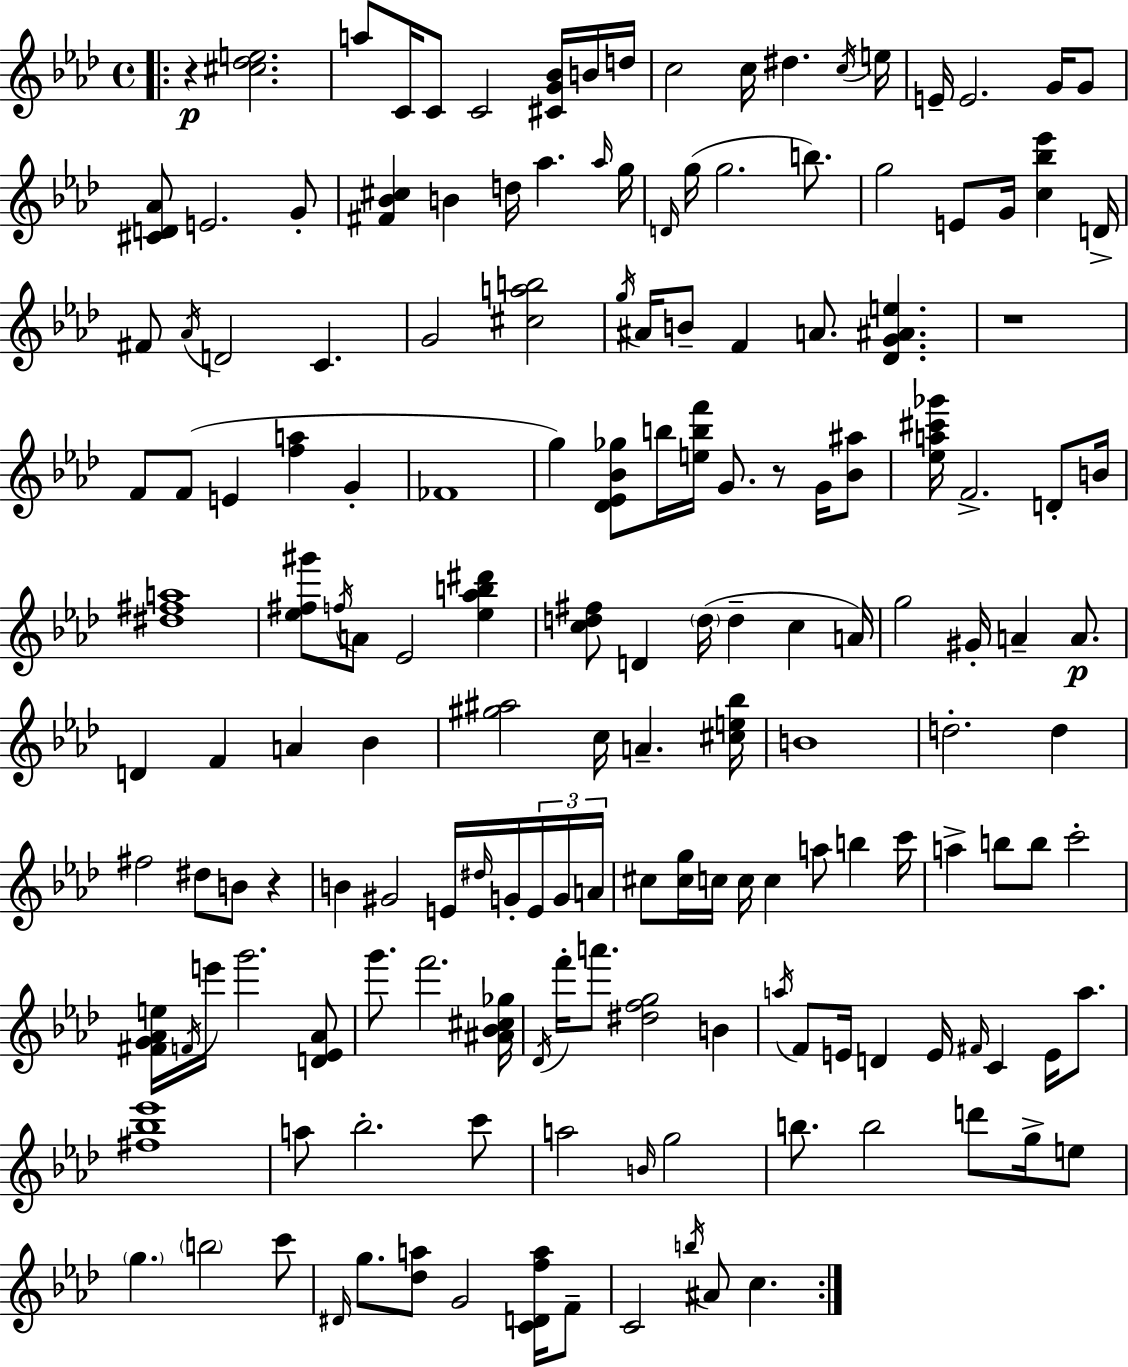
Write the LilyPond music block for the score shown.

{
  \clef treble
  \time 4/4
  \defaultTimeSignature
  \key f \minor
  \repeat volta 2 { \bar ".|:" r4\p <cis'' des'' e''>2. | a''8 c'16 c'8 c'2 <cis' g' bes'>16 b'16 d''16 | c''2 c''16 dis''4. \acciaccatura { c''16 } e''16 | e'16-- e'2. g'16 g'8 | \break <cis' d' aes'>8 e'2. g'8-. | <fis' bes' cis''>4 b'4 d''16 aes''4. \grace { aes''16 } g''16 | \grace { d'16 }( g''16 g''2. b''8.) | g''2 e'8 g'16 <c'' bes'' ees'''>4 d'16-> | \break fis'8 \acciaccatura { aes'16 } d'2 c'4. | g'2 <cis'' a'' b''>2 | \acciaccatura { g''16 } ais'16 b'8-- f'4 a'8. <des' g' ais' e''>4. | r1 | \break f'8 f'8( e'4 <f'' a''>4 g'4-. | fes'1 | g''4) <des' ees' bes' ges''>8 b''16 <e'' b'' f'''>16 g'8. r8 g'16 <bes' ais''>8 | <ees'' a'' cis''' ges'''>16 f'2.-> d'8-. b'16 | \break <dis'' fis'' a''>1 | <ees'' fis'' gis'''>8 \acciaccatura { f''16 } a'8 ees'2 <ees'' aes'' b'' dis'''>4 | <c'' d'' fis''>8 d'4 \parenthesize d''16( d''4-- c''4 a'16) | g''2 gis'16-. a'4-- a'8.\p | \break d'4 f'4 a'4 bes'4 | <gis'' ais''>2 c''16 a'4.-- <cis'' e'' bes''>16 | b'1 | d''2.-. d''4 | \break fis''2 dis''8 b'8 r4 | b'4 gis'2 e'16 \grace { dis''16 } g'16-. \tuplet 3/2 { e'16 g'16 a'16 } | cis''8 <cis'' g''>16 c''16 c''16 c''4 a''8 b''4 c'''16 | a''4-> b''8 b''8 c'''2-. | \break <fis' g' aes' e''>16 \acciaccatura { f'16 } e'''16 g'''2. <d' ees' aes'>8 | g'''8. f'''2. <ais' bes' cis'' ges''>16 | \acciaccatura { des'16 } f'''16-. a'''8. <dis'' f'' g''>2 b'4 | \acciaccatura { a''16 } f'8 e'16 d'4 e'16 \grace { fis'16 } c'4 e'16 a''8. | \break <fis'' bes'' ees'''>1 | a''8 bes''2.-. c'''8 | a''2 \grace { b'16 } g''2 | b''8. b''2 d'''8 g''16-> e''8 | \break \parenthesize g''4. \parenthesize b''2 c'''8 | \grace { dis'16 } g''8. <des'' a''>8 g'2 <c' d' f'' a''>16 f'8-- | c'2 \acciaccatura { b''16 } ais'8 c''4. | }
}